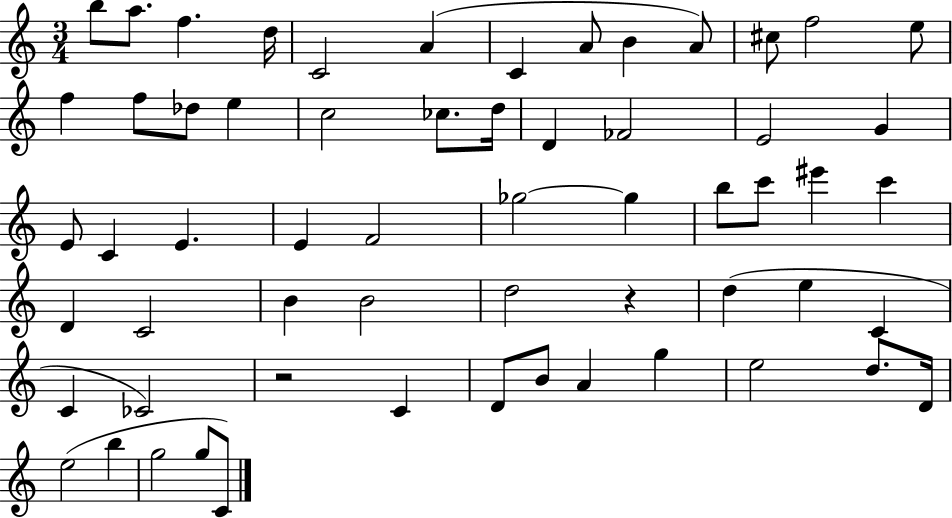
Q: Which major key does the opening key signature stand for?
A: C major